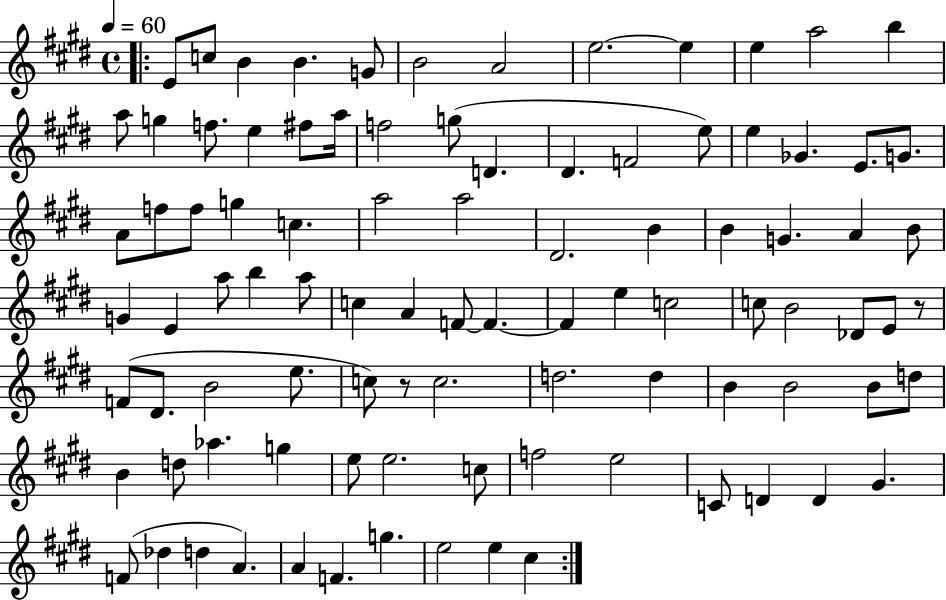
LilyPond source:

{
  \clef treble
  \time 4/4
  \defaultTimeSignature
  \key e \major
  \tempo 4 = 60
  \repeat volta 2 { \bar ".|:" e'8 c''8 b'4 b'4. g'8 | b'2 a'2 | e''2.~ e''4 | e''4 a''2 b''4 | \break a''8 g''4 f''8. e''4 fis''8 a''16 | f''2 g''8( d'4. | dis'4. f'2 e''8) | e''4 ges'4. e'8. g'8. | \break a'8 f''8 f''8 g''4 c''4. | a''2 a''2 | dis'2. b'4 | b'4 g'4. a'4 b'8 | \break g'4 e'4 a''8 b''4 a''8 | c''4 a'4 f'8~ f'4.~ | f'4 e''4 c''2 | c''8 b'2 des'8 e'8 r8 | \break f'8( dis'8. b'2 e''8. | c''8) r8 c''2. | d''2. d''4 | b'4 b'2 b'8 d''8 | \break b'4 d''8 aes''4. g''4 | e''8 e''2. c''8 | f''2 e''2 | c'8 d'4 d'4 gis'4. | \break f'8( des''4 d''4 a'4.) | a'4 f'4. g''4. | e''2 e''4 cis''4 | }
}